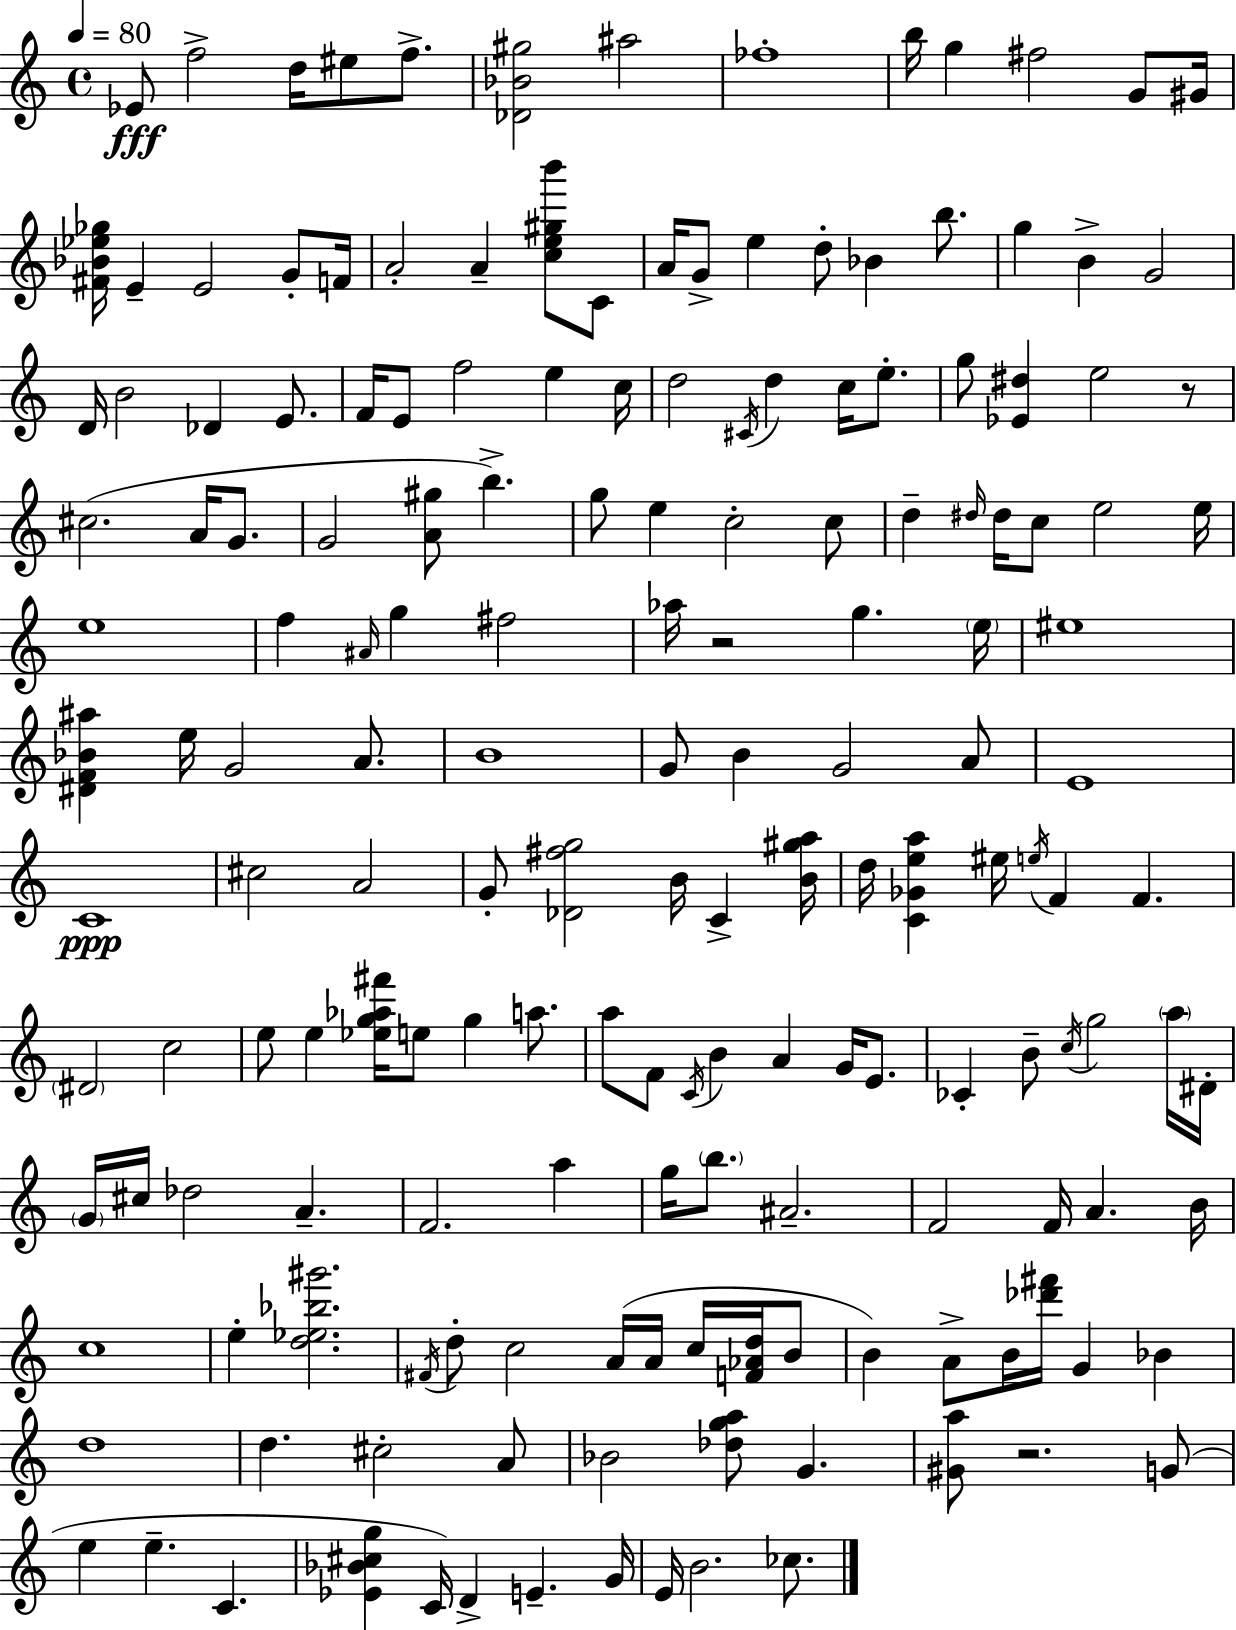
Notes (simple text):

Eb4/e F5/h D5/s E#5/e F5/e. [Db4,Bb4,G#5]/h A#5/h Fb5/w B5/s G5/q F#5/h G4/e G#4/s [F#4,Bb4,Eb5,Gb5]/s E4/q E4/h G4/e F4/s A4/h A4/q [C5,E5,G#5,B6]/e C4/e A4/s G4/e E5/q D5/e Bb4/q B5/e. G5/q B4/q G4/h D4/s B4/h Db4/q E4/e. F4/s E4/e F5/h E5/q C5/s D5/h {C#4/s} D5/q C5/s E5/e. G5/e [Eb4,D#5]/q E5/h R/e C#5/h. A4/s G4/e. G4/h [A4,G#5]/e B5/q. G5/e E5/q C5/h C5/e D5/q {D#5/s} D#5/s C5/e E5/h E5/s E5/w F5/q {A#4/s} G5/q F#5/h Ab5/s R/h G5/q. E5/s E#5/w [D#4,F4,Bb4,A#5]/q E5/s G4/h A4/e. B4/w G4/e B4/q G4/h A4/e E4/w C4/w C#5/h A4/h G4/e [Db4,F#5,G5]/h B4/s C4/q [B4,G#5,A5]/s D5/s [C4,Gb4,E5,A5]/q E#5/s {E5/s} F4/q F4/q. D#4/h C5/h E5/e E5/q [Eb5,G5,Ab5,F#6]/s E5/e G5/q A5/e. A5/e F4/e {C4/s} B4/q A4/q G4/s E4/e. Cb4/q B4/e {C5/s} G5/h A5/s D#4/s G4/s C#5/s Db5/h A4/q. F4/h. A5/q G5/s B5/e. A#4/h. F4/h F4/s A4/q. B4/s C5/w E5/q [D5,Eb5,Bb5,G#6]/h. {F#4/s} D5/e C5/h A4/s A4/s C5/s [F4,Ab4,D5]/s B4/e B4/q A4/e B4/s [Db6,F#6]/s G4/q Bb4/q D5/w D5/q. C#5/h A4/e Bb4/h [Db5,G5,A5]/e G4/q. [G#4,A5]/e R/h. G4/e E5/q E5/q. C4/q. [Eb4,Bb4,C#5,G5]/q C4/s D4/q E4/q. G4/s E4/s B4/h. Cb5/e.